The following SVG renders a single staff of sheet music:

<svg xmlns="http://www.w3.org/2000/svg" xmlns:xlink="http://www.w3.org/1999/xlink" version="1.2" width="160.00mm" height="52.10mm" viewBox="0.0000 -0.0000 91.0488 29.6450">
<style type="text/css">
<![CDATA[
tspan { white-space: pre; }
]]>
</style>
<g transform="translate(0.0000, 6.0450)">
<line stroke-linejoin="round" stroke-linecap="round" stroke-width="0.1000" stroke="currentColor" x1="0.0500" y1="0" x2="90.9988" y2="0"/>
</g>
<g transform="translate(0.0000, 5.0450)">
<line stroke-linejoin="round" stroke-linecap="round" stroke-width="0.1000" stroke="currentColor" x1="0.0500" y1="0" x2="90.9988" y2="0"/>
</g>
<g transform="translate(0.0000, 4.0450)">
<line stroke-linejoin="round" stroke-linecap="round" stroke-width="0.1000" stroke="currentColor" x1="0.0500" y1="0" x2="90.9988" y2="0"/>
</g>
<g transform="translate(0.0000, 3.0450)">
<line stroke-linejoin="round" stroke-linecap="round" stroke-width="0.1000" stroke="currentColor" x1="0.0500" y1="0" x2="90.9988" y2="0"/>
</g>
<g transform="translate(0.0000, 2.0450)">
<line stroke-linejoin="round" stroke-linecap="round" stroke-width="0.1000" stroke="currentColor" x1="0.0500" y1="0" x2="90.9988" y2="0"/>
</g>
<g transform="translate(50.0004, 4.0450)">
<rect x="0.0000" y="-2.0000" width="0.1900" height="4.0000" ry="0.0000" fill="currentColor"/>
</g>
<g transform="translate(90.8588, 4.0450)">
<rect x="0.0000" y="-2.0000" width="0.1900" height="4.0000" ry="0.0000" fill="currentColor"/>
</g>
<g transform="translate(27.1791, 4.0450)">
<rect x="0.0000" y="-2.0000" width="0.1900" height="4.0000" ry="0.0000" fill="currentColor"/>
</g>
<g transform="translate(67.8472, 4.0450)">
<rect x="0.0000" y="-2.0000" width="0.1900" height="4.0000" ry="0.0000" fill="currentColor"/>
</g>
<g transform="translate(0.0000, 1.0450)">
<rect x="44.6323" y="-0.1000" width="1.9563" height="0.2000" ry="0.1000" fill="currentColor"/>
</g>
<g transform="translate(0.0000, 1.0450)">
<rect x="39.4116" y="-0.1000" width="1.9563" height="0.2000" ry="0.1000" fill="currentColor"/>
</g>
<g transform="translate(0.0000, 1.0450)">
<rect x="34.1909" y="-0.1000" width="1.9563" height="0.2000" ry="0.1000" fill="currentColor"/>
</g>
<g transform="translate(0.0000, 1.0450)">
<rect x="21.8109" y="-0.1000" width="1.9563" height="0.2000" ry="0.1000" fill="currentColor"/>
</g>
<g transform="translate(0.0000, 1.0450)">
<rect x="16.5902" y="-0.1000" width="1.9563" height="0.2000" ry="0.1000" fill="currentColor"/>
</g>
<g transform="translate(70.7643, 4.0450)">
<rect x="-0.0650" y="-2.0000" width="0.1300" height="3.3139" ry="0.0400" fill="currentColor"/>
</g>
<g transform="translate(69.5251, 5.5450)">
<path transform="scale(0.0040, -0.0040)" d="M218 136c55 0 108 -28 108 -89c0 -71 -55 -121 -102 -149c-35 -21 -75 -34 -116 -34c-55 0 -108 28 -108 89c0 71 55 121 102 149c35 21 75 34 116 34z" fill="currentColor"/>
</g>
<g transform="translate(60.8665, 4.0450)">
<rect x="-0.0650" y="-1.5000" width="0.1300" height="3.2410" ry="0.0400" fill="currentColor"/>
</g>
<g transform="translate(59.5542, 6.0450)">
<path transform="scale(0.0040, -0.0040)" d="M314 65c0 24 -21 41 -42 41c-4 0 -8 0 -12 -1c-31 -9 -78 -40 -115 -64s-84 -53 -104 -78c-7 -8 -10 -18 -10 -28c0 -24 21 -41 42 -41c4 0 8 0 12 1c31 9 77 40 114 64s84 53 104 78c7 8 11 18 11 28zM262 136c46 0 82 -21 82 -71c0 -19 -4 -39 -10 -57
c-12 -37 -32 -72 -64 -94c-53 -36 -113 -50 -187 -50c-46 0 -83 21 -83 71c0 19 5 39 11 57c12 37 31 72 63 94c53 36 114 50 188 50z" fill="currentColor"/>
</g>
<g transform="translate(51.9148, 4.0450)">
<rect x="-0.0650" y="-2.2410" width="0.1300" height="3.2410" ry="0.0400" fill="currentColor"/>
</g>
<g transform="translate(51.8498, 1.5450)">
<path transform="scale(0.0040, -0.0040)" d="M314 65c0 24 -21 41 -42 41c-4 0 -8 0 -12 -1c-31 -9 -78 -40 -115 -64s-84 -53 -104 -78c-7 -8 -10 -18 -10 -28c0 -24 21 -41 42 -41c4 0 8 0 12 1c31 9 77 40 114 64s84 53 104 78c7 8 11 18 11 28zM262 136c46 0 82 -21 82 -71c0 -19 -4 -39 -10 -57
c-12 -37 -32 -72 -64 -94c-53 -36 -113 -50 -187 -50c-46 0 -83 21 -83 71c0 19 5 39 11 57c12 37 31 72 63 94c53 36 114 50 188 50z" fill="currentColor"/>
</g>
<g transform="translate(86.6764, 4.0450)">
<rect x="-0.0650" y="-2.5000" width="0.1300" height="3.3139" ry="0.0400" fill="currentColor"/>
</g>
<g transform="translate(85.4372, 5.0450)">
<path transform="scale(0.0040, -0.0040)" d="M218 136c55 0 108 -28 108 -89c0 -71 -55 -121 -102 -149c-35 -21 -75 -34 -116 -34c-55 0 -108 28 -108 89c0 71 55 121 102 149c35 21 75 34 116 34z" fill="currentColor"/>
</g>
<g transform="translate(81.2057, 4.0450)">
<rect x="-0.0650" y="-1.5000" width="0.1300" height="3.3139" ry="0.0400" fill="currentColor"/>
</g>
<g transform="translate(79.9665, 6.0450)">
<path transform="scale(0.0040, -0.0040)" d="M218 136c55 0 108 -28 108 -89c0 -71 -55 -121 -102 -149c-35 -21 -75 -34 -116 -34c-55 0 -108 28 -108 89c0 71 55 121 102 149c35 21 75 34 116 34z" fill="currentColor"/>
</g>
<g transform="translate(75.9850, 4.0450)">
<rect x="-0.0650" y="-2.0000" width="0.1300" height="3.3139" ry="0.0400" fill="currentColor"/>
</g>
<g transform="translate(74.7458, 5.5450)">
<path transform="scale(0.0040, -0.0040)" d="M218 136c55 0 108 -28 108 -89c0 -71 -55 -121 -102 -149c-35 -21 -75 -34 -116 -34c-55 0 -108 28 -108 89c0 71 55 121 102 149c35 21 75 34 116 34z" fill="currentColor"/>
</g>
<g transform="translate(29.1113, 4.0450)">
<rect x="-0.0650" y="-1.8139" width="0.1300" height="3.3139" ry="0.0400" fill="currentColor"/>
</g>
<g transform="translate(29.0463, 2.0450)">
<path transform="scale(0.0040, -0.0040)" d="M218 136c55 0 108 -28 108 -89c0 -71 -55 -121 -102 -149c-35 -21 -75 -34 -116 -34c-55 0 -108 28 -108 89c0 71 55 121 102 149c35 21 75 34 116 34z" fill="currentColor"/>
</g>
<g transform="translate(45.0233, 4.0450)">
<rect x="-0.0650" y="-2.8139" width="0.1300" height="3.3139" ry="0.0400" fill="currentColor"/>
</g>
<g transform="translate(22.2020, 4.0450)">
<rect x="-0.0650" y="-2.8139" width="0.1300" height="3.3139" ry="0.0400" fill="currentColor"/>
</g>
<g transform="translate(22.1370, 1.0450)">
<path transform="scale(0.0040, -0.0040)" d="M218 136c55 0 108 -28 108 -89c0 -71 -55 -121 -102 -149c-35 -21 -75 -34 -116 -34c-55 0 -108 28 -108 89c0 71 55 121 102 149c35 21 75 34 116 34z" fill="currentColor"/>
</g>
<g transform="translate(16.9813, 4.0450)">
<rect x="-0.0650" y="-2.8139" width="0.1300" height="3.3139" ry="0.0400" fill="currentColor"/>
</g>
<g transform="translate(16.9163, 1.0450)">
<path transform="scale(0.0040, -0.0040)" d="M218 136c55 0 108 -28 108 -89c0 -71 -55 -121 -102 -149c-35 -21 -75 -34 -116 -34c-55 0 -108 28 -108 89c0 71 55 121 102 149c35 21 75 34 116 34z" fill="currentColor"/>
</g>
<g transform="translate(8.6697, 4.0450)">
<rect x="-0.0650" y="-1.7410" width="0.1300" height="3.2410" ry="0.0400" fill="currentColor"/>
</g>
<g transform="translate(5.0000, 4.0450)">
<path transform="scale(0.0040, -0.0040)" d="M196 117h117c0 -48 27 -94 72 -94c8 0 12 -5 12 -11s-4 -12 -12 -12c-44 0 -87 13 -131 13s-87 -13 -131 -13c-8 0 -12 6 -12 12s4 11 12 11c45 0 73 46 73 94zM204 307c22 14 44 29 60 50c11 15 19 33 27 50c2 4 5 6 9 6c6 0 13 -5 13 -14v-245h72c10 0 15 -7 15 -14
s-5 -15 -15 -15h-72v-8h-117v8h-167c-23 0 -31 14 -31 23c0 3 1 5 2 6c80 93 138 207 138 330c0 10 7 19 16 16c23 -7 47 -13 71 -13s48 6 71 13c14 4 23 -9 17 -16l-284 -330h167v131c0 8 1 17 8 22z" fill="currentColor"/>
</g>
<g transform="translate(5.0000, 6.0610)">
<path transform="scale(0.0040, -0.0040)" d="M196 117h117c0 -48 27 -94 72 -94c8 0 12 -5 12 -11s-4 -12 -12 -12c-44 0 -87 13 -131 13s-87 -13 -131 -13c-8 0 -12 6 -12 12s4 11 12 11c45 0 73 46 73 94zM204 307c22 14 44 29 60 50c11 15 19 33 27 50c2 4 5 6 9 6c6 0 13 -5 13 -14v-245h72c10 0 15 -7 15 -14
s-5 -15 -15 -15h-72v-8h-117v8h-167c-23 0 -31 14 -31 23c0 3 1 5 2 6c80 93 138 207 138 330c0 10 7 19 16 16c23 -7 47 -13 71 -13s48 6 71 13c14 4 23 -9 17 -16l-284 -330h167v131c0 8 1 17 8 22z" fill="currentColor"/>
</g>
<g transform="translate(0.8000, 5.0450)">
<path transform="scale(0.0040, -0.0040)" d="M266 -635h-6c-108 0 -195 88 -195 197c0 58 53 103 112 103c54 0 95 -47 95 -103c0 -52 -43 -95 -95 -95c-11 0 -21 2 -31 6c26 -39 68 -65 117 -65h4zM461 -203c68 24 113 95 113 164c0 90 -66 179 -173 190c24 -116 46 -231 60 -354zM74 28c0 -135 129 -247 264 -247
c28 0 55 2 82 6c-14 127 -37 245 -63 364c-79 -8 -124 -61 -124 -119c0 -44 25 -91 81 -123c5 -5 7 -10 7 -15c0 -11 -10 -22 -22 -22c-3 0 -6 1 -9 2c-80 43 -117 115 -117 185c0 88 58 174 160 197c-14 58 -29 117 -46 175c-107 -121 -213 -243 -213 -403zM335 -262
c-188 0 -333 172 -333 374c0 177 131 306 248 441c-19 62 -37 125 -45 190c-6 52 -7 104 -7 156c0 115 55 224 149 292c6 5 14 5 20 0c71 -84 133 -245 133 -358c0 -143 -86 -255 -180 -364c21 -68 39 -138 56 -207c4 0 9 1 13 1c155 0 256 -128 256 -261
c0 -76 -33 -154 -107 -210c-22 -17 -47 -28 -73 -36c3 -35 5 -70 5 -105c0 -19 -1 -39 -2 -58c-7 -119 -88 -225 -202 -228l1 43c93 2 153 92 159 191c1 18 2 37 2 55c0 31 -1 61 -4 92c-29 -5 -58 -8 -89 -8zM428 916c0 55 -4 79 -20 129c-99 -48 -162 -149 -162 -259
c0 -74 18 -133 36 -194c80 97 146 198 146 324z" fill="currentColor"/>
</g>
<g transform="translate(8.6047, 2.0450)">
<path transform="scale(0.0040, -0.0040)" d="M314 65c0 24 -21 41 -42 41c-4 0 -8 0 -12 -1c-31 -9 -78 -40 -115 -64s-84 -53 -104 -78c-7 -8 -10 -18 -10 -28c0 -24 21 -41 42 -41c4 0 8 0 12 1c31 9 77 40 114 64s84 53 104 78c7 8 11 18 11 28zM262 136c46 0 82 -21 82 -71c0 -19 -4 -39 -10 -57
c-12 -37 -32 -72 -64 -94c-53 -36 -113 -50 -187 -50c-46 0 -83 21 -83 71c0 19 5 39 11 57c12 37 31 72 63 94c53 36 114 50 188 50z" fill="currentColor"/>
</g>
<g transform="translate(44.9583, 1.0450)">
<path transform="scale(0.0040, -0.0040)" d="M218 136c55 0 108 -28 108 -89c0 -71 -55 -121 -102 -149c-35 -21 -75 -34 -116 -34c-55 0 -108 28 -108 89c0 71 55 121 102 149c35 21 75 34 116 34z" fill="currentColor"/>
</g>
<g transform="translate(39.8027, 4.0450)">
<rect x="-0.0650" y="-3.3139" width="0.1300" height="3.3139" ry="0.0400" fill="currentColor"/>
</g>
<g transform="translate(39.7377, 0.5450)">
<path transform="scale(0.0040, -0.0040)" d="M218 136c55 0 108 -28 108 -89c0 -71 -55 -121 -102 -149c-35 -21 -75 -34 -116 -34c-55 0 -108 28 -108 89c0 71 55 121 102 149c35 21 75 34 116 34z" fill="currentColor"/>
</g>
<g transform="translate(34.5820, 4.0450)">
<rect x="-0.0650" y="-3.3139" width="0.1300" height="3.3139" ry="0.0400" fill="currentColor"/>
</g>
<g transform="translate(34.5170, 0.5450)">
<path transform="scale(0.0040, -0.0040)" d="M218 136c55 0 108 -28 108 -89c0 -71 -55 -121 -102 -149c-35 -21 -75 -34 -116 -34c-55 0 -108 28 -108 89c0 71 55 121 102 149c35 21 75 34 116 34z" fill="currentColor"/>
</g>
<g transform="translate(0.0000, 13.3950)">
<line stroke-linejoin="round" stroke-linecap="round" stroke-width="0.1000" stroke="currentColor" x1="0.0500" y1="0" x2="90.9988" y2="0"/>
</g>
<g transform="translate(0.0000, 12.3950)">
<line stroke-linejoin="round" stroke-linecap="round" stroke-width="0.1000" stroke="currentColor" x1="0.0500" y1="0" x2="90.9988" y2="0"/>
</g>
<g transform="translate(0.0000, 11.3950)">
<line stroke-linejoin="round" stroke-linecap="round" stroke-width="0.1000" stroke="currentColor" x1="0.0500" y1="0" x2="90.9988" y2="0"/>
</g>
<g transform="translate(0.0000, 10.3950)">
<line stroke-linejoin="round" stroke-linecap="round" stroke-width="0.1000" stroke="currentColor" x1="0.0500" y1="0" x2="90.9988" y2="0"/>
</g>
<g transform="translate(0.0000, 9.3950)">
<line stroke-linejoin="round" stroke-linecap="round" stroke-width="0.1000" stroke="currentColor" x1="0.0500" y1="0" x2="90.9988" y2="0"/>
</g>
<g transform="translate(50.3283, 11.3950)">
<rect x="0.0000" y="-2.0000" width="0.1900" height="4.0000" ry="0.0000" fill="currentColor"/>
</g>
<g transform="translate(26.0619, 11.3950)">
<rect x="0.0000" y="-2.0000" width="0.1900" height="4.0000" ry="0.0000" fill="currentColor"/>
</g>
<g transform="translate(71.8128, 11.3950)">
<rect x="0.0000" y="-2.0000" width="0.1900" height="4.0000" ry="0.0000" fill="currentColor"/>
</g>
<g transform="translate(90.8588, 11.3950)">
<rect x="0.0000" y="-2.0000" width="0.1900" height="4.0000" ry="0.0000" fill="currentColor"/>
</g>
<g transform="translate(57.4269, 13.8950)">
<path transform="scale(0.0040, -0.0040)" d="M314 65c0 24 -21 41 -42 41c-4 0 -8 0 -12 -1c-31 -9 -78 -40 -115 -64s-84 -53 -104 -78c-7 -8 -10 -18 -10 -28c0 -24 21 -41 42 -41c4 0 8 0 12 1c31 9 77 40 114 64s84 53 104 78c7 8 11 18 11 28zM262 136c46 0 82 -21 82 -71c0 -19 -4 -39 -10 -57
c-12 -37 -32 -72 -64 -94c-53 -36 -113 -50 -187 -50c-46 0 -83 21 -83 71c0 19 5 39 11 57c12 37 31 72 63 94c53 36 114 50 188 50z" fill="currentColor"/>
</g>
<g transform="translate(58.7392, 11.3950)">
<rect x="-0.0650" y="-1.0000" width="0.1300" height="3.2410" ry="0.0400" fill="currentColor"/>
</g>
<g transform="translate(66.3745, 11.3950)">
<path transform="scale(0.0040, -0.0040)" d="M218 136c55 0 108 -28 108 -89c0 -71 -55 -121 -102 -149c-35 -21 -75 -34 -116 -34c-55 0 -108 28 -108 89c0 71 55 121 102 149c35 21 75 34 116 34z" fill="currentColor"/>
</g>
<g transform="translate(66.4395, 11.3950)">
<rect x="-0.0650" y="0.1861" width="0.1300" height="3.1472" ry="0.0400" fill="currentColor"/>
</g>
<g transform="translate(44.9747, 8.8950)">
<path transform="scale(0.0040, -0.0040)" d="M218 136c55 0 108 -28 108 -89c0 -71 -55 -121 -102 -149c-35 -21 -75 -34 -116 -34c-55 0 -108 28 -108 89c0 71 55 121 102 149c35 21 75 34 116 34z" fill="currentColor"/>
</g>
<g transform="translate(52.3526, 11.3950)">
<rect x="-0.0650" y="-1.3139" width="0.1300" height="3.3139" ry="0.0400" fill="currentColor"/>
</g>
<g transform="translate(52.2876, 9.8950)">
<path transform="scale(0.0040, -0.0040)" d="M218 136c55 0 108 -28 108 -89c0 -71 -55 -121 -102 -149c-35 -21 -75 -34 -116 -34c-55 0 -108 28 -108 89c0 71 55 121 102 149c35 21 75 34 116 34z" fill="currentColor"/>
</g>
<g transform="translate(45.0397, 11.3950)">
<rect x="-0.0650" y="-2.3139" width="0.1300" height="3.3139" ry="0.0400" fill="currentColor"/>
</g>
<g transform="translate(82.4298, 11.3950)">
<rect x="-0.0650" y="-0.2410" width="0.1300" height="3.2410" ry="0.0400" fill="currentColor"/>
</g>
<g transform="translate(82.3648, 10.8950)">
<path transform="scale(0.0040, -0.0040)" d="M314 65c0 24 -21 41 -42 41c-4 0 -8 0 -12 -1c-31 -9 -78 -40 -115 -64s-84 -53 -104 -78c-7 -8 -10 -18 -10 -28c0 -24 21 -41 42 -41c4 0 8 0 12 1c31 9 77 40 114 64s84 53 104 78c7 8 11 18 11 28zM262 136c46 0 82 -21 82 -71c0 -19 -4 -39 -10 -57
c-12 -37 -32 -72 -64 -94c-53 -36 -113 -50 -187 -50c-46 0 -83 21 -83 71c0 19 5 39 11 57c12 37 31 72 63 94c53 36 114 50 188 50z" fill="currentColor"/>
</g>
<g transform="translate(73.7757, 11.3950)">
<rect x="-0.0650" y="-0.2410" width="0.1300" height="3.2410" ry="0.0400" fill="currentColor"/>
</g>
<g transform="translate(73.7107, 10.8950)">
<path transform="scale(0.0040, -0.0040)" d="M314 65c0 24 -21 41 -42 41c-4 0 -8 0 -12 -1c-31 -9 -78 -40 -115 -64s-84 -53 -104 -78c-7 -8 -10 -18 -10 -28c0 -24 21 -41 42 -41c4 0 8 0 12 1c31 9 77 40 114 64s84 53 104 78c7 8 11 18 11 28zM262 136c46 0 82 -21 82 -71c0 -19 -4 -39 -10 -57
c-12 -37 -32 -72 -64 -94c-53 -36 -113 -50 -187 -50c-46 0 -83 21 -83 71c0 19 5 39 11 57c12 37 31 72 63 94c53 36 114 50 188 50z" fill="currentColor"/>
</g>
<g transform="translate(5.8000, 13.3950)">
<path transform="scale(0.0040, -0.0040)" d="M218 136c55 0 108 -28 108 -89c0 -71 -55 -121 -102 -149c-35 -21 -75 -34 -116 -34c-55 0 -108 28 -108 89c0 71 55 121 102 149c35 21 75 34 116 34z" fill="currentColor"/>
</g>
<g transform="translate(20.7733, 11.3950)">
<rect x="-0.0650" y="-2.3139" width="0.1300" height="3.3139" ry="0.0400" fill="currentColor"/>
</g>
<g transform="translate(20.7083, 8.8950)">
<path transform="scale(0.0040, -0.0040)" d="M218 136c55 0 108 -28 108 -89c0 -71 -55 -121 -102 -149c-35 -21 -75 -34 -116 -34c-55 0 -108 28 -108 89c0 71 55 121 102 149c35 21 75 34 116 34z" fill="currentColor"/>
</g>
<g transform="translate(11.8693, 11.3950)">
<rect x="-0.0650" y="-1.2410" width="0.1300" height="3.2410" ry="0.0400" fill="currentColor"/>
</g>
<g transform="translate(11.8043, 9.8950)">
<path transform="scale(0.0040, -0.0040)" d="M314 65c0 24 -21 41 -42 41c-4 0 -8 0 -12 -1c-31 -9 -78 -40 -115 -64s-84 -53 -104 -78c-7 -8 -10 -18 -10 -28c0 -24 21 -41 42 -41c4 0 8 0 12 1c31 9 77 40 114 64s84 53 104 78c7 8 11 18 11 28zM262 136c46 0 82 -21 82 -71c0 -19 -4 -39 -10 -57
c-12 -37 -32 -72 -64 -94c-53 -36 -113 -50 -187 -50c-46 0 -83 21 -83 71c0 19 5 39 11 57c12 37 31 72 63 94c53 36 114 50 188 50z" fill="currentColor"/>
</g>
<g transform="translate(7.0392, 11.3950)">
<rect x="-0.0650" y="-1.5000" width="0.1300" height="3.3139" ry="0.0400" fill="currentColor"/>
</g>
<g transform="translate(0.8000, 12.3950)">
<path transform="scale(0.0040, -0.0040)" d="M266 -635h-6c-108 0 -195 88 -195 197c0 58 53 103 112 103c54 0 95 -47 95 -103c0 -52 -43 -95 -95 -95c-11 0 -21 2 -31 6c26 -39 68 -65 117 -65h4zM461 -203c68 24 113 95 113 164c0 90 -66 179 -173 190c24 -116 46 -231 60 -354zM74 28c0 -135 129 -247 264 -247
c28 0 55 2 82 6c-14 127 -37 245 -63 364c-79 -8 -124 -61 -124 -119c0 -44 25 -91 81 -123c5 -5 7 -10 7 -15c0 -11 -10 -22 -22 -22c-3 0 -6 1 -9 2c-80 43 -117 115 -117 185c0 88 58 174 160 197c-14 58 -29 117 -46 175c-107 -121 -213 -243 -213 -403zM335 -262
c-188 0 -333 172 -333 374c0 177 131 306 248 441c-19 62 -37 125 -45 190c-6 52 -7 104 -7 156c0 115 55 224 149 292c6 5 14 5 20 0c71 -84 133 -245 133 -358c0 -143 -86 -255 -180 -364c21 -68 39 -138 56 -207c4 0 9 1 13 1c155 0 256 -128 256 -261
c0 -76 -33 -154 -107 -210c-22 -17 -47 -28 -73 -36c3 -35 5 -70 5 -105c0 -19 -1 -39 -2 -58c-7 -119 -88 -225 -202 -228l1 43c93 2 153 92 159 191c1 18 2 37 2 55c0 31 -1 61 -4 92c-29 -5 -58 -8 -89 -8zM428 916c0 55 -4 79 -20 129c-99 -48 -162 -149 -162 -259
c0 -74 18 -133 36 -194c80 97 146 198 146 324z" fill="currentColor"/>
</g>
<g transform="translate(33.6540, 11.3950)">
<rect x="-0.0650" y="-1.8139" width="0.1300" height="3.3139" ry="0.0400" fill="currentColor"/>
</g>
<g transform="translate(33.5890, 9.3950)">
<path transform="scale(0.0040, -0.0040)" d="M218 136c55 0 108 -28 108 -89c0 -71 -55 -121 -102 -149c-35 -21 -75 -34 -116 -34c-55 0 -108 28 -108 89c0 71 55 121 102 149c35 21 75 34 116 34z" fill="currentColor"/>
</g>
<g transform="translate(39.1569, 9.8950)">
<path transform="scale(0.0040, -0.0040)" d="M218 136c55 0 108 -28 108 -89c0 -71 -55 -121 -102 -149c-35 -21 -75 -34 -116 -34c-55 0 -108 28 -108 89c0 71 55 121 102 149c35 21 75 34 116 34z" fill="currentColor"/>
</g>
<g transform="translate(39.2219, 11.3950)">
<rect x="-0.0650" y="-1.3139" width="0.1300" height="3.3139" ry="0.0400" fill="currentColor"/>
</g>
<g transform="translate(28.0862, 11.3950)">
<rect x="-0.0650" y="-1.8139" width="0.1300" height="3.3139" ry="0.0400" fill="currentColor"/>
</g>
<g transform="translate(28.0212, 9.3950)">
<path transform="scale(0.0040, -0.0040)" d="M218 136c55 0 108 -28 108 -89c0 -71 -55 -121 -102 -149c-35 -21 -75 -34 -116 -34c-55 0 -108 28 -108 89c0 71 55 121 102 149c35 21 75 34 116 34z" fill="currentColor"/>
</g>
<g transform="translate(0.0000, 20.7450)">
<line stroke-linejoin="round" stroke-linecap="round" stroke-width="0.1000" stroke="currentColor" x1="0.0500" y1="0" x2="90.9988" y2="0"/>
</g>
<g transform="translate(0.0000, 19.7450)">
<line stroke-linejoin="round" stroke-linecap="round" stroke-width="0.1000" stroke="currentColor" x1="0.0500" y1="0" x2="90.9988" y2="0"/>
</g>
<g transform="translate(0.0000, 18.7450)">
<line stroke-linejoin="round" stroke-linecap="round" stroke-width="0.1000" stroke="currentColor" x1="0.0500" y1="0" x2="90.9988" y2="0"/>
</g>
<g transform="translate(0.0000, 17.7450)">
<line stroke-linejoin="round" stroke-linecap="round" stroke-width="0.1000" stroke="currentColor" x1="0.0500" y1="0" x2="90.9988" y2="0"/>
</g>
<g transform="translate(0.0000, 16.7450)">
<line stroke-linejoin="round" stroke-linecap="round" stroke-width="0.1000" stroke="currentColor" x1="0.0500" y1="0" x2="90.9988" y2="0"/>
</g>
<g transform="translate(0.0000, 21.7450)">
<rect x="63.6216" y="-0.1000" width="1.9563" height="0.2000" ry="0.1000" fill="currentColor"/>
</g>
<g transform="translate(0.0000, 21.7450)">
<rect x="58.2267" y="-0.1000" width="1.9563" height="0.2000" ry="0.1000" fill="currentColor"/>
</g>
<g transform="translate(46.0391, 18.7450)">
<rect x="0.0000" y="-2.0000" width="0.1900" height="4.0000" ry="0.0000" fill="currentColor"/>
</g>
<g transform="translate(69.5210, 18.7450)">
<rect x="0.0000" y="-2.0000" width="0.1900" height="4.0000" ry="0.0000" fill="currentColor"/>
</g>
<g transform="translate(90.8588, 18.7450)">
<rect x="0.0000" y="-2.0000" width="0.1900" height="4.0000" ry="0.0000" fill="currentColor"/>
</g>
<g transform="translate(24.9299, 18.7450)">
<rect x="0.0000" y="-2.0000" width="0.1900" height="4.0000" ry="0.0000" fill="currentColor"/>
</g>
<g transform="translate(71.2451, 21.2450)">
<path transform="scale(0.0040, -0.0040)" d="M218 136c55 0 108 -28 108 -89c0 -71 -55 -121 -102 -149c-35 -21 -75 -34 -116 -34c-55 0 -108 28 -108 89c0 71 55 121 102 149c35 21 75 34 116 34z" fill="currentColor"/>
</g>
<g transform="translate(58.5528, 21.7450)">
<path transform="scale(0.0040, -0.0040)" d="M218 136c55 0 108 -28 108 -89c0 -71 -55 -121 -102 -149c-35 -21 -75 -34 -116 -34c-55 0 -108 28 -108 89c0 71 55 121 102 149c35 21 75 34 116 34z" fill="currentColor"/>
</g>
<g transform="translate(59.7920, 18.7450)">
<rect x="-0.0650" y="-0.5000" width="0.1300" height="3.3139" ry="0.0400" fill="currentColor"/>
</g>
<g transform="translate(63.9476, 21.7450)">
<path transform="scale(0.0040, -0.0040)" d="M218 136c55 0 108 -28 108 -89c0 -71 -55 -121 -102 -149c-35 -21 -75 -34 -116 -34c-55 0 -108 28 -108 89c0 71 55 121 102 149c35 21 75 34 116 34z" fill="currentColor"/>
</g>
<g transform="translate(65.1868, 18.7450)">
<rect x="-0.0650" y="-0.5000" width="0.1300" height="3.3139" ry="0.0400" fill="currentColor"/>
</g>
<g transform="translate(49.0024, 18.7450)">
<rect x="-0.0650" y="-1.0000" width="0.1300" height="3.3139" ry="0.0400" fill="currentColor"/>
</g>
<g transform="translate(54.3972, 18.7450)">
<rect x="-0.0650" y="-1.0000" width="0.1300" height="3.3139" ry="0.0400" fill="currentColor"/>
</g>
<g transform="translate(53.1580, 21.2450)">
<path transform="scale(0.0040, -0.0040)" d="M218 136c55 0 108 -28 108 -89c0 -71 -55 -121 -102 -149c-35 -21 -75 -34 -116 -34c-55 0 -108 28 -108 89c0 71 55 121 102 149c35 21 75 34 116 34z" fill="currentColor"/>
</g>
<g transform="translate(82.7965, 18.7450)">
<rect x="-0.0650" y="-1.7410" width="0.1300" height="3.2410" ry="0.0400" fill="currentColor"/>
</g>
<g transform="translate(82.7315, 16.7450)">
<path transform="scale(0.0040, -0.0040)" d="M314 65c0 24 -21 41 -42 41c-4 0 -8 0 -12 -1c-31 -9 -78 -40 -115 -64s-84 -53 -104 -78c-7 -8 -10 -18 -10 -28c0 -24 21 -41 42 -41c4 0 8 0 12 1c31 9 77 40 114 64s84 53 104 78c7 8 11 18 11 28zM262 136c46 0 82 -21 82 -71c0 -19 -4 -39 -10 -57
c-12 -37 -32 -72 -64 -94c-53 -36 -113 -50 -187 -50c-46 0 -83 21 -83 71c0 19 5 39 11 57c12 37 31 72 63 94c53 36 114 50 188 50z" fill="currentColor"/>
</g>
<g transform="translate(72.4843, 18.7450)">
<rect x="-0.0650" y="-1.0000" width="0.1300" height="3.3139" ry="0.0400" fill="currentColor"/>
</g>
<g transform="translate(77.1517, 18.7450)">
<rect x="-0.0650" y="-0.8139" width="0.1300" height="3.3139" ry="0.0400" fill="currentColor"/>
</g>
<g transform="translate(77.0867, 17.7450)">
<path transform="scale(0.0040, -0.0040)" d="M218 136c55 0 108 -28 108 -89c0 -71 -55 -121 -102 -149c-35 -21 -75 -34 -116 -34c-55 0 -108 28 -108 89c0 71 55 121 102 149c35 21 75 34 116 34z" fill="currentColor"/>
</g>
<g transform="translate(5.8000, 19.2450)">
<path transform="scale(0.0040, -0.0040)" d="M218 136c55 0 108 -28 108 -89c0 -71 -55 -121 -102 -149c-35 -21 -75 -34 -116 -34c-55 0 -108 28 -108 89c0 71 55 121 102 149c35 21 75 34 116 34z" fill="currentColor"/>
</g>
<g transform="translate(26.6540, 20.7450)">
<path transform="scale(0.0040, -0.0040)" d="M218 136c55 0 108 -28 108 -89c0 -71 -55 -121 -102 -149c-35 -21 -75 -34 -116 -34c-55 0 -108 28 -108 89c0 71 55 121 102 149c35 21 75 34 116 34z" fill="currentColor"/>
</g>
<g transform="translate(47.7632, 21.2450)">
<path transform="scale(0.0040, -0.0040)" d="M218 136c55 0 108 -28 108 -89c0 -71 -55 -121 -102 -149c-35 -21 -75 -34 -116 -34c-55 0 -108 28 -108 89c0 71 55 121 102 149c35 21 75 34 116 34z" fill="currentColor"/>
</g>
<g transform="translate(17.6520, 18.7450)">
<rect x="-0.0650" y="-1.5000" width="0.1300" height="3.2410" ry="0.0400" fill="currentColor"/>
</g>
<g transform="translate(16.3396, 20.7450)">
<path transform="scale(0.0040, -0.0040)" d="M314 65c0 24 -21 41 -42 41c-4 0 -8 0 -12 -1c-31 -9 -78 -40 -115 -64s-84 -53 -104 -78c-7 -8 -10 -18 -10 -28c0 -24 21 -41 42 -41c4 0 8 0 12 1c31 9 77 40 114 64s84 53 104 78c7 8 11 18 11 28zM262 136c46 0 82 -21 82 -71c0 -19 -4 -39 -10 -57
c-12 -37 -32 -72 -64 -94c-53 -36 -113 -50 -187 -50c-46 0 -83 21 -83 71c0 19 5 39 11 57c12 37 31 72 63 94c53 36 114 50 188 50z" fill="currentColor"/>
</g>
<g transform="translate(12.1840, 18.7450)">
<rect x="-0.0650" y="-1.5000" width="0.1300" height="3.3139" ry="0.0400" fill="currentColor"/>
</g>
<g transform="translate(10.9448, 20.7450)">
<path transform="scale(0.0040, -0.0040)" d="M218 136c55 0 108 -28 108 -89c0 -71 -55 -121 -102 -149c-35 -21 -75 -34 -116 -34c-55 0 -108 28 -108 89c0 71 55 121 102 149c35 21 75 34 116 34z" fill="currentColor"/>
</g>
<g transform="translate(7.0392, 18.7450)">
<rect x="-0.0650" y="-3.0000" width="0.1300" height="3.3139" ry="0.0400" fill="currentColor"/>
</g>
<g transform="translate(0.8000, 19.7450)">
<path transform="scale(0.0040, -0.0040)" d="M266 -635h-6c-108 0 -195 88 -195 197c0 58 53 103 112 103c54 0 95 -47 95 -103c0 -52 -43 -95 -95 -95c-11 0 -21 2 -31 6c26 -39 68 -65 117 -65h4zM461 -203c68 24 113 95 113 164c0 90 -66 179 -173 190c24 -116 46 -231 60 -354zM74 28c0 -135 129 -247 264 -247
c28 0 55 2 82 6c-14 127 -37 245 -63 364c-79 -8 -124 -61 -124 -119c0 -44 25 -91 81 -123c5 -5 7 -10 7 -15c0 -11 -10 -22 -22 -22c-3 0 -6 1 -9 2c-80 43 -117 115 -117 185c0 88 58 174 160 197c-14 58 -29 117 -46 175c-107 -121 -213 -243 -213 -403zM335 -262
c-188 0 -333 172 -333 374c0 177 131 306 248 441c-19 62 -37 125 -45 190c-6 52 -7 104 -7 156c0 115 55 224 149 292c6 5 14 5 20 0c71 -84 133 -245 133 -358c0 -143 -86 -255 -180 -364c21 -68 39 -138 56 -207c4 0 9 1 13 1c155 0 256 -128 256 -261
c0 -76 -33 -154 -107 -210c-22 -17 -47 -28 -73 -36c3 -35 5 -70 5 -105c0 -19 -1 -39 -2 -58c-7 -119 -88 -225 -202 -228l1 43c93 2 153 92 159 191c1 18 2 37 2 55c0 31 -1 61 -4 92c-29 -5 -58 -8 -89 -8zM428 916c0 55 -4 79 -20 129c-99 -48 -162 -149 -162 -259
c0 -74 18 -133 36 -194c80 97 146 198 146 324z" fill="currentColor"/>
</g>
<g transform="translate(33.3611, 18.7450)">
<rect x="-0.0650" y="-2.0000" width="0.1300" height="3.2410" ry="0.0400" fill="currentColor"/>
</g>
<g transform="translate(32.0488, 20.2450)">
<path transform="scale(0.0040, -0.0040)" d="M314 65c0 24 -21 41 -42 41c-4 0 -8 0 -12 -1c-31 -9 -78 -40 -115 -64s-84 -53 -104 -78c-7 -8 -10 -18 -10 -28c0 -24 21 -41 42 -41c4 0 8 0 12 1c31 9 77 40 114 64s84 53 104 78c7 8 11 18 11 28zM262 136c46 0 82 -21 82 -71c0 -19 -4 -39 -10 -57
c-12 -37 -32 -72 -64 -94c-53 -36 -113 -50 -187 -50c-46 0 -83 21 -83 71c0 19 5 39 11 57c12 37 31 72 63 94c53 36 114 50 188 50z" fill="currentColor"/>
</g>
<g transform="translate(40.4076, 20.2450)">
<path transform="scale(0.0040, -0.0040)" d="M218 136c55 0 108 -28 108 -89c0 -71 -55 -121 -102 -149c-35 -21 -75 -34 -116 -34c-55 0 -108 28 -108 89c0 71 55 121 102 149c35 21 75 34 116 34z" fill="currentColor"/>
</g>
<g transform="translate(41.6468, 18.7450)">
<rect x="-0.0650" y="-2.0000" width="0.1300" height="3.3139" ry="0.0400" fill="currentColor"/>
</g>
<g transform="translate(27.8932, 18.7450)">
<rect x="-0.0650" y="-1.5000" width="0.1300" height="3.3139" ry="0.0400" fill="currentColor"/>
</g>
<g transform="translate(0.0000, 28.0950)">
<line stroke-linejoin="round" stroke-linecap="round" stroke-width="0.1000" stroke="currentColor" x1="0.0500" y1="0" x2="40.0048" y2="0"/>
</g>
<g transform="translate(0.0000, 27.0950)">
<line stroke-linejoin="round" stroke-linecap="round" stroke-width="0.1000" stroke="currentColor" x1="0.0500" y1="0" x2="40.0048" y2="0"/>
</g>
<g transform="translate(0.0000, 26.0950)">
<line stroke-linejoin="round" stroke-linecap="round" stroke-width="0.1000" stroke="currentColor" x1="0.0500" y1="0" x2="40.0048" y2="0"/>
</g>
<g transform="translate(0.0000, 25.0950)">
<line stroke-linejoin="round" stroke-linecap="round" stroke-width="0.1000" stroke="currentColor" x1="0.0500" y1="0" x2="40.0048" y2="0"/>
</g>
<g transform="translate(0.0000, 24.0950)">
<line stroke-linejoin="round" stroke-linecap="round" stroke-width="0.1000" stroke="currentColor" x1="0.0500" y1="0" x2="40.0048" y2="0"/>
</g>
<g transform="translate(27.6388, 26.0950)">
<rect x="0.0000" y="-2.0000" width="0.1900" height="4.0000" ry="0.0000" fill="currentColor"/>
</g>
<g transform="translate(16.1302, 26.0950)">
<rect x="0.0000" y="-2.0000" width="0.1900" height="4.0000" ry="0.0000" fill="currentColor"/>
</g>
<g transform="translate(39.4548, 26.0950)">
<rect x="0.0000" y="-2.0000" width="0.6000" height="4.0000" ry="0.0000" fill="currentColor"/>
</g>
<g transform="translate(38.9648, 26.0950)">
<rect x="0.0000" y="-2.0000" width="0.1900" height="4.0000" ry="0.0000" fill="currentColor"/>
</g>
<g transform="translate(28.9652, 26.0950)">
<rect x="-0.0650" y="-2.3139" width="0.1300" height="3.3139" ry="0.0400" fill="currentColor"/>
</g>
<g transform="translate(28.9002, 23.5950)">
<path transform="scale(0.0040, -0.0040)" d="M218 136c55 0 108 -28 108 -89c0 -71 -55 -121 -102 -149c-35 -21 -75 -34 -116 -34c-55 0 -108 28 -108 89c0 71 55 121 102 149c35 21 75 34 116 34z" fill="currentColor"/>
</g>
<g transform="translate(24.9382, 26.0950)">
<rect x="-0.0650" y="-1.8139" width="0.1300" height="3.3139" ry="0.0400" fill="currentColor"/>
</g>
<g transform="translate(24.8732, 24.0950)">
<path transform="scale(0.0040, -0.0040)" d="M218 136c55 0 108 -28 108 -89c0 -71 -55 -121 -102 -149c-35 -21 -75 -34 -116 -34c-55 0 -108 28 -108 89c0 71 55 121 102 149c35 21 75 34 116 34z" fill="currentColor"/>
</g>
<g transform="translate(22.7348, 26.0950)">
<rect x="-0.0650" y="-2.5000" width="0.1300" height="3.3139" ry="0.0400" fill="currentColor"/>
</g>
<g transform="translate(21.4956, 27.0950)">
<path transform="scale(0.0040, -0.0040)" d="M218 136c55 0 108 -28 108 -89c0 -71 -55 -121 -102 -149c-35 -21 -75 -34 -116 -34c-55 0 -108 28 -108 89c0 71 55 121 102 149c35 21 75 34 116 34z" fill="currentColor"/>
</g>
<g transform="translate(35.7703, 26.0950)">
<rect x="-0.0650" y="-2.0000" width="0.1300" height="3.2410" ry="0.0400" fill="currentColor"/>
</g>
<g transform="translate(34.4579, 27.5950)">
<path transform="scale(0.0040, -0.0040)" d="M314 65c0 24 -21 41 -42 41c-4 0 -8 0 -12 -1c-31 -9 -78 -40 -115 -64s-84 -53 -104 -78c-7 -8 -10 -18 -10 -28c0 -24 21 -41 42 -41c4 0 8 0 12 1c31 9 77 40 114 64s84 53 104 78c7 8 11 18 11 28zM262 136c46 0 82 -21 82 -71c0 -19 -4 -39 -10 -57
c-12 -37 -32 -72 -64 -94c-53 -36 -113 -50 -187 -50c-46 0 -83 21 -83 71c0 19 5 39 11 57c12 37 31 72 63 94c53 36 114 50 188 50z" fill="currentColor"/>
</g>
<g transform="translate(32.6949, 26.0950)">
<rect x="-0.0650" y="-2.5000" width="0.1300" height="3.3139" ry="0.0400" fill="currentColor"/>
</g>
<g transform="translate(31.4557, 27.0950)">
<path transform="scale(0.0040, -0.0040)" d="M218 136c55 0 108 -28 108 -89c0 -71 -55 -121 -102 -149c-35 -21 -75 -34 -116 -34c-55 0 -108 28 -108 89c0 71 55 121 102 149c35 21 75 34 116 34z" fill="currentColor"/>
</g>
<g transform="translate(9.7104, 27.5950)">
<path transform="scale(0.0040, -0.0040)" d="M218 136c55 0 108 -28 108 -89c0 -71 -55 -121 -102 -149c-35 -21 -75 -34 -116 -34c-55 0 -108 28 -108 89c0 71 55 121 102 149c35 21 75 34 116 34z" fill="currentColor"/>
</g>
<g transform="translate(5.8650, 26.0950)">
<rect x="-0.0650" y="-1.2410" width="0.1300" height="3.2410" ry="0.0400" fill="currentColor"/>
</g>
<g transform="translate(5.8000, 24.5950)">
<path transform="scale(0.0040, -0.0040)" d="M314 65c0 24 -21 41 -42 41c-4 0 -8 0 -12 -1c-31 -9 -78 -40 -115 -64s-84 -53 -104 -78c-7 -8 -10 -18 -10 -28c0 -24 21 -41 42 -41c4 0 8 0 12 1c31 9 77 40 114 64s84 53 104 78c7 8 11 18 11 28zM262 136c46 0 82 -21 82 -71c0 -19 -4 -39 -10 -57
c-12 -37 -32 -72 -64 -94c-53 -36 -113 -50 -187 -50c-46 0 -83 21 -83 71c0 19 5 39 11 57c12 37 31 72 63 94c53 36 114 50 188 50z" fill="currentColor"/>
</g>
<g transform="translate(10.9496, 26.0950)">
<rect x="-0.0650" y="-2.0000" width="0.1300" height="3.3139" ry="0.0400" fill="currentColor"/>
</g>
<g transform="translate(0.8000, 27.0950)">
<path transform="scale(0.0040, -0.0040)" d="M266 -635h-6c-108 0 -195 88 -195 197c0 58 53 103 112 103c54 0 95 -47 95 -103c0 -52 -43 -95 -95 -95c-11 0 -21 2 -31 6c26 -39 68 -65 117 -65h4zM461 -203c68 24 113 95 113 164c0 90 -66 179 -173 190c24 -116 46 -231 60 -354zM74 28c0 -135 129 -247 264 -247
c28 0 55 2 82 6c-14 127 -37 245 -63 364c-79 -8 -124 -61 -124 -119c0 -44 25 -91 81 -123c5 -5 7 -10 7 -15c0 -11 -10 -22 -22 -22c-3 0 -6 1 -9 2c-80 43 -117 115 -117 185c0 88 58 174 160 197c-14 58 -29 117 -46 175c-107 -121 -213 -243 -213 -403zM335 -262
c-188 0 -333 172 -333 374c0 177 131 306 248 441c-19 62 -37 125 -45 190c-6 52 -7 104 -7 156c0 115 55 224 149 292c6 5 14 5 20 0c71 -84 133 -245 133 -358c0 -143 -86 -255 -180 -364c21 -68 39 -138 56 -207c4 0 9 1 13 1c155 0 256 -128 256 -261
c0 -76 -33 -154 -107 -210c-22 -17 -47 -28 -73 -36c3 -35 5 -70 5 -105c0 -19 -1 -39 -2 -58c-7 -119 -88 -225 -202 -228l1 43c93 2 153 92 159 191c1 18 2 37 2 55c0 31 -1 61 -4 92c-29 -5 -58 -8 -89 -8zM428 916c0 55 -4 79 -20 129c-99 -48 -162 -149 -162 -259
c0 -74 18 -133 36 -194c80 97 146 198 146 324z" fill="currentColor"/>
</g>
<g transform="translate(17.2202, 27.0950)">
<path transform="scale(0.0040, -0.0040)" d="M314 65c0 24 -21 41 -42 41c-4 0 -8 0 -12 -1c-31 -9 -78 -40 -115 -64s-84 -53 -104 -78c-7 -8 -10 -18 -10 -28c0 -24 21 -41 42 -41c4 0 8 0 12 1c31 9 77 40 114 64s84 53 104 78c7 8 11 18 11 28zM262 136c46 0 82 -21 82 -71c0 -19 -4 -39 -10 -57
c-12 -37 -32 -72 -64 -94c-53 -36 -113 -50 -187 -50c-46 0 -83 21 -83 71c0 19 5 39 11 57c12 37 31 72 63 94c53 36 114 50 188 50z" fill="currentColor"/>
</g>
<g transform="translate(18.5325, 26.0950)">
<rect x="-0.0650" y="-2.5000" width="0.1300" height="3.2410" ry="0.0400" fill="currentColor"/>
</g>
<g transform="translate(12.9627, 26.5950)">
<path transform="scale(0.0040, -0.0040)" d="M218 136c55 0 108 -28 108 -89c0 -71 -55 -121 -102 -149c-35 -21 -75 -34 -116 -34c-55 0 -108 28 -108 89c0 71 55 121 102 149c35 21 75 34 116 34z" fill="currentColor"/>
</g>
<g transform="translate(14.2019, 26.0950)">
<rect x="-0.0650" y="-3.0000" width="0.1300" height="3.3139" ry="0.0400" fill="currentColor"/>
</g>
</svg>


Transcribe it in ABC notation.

X:1
T:
M:4/4
L:1/8
K:C
f4 a2 a2 | f2 b2 b2 a2 | g4 E4 | F2 F2 E2 G2 |
E2 e4 g2 | f2 f2 e2 g2 | e2 D4 B2 | c4 c4 |
A2 E2 E4 | E2 F4 F2 | D2 D2 C2 C2 | D2 d2 f4 |
e4 F2 A2 | G4 G2 f2 | g2 G2 F4 |]